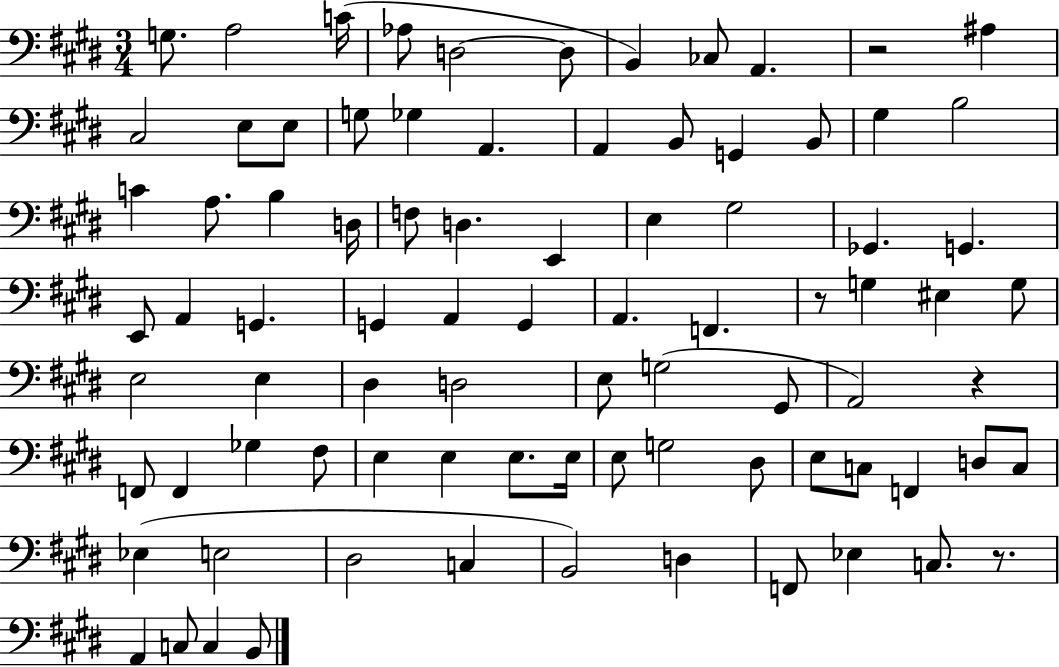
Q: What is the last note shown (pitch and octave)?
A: B2